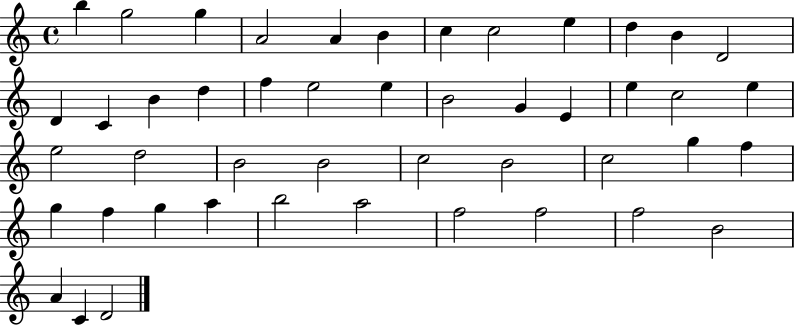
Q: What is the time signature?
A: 4/4